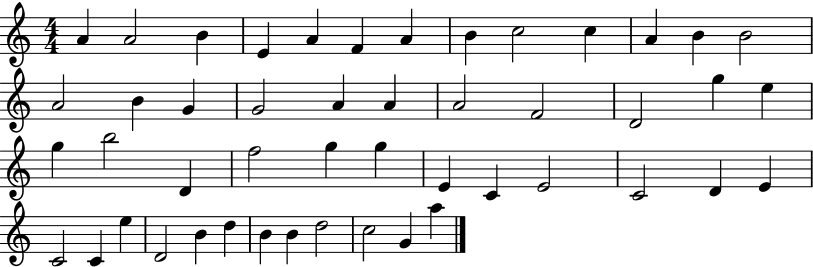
{
  \clef treble
  \numericTimeSignature
  \time 4/4
  \key c \major
  a'4 a'2 b'4 | e'4 a'4 f'4 a'4 | b'4 c''2 c''4 | a'4 b'4 b'2 | \break a'2 b'4 g'4 | g'2 a'4 a'4 | a'2 f'2 | d'2 g''4 e''4 | \break g''4 b''2 d'4 | f''2 g''4 g''4 | e'4 c'4 e'2 | c'2 d'4 e'4 | \break c'2 c'4 e''4 | d'2 b'4 d''4 | b'4 b'4 d''2 | c''2 g'4 a''4 | \break \bar "|."
}